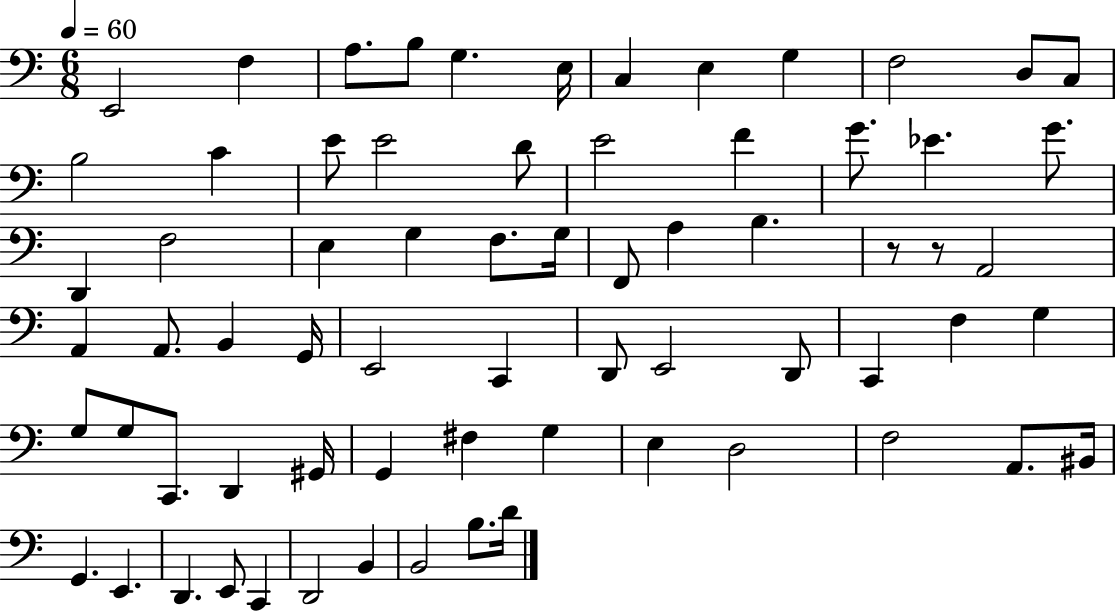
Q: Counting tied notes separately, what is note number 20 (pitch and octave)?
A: G4